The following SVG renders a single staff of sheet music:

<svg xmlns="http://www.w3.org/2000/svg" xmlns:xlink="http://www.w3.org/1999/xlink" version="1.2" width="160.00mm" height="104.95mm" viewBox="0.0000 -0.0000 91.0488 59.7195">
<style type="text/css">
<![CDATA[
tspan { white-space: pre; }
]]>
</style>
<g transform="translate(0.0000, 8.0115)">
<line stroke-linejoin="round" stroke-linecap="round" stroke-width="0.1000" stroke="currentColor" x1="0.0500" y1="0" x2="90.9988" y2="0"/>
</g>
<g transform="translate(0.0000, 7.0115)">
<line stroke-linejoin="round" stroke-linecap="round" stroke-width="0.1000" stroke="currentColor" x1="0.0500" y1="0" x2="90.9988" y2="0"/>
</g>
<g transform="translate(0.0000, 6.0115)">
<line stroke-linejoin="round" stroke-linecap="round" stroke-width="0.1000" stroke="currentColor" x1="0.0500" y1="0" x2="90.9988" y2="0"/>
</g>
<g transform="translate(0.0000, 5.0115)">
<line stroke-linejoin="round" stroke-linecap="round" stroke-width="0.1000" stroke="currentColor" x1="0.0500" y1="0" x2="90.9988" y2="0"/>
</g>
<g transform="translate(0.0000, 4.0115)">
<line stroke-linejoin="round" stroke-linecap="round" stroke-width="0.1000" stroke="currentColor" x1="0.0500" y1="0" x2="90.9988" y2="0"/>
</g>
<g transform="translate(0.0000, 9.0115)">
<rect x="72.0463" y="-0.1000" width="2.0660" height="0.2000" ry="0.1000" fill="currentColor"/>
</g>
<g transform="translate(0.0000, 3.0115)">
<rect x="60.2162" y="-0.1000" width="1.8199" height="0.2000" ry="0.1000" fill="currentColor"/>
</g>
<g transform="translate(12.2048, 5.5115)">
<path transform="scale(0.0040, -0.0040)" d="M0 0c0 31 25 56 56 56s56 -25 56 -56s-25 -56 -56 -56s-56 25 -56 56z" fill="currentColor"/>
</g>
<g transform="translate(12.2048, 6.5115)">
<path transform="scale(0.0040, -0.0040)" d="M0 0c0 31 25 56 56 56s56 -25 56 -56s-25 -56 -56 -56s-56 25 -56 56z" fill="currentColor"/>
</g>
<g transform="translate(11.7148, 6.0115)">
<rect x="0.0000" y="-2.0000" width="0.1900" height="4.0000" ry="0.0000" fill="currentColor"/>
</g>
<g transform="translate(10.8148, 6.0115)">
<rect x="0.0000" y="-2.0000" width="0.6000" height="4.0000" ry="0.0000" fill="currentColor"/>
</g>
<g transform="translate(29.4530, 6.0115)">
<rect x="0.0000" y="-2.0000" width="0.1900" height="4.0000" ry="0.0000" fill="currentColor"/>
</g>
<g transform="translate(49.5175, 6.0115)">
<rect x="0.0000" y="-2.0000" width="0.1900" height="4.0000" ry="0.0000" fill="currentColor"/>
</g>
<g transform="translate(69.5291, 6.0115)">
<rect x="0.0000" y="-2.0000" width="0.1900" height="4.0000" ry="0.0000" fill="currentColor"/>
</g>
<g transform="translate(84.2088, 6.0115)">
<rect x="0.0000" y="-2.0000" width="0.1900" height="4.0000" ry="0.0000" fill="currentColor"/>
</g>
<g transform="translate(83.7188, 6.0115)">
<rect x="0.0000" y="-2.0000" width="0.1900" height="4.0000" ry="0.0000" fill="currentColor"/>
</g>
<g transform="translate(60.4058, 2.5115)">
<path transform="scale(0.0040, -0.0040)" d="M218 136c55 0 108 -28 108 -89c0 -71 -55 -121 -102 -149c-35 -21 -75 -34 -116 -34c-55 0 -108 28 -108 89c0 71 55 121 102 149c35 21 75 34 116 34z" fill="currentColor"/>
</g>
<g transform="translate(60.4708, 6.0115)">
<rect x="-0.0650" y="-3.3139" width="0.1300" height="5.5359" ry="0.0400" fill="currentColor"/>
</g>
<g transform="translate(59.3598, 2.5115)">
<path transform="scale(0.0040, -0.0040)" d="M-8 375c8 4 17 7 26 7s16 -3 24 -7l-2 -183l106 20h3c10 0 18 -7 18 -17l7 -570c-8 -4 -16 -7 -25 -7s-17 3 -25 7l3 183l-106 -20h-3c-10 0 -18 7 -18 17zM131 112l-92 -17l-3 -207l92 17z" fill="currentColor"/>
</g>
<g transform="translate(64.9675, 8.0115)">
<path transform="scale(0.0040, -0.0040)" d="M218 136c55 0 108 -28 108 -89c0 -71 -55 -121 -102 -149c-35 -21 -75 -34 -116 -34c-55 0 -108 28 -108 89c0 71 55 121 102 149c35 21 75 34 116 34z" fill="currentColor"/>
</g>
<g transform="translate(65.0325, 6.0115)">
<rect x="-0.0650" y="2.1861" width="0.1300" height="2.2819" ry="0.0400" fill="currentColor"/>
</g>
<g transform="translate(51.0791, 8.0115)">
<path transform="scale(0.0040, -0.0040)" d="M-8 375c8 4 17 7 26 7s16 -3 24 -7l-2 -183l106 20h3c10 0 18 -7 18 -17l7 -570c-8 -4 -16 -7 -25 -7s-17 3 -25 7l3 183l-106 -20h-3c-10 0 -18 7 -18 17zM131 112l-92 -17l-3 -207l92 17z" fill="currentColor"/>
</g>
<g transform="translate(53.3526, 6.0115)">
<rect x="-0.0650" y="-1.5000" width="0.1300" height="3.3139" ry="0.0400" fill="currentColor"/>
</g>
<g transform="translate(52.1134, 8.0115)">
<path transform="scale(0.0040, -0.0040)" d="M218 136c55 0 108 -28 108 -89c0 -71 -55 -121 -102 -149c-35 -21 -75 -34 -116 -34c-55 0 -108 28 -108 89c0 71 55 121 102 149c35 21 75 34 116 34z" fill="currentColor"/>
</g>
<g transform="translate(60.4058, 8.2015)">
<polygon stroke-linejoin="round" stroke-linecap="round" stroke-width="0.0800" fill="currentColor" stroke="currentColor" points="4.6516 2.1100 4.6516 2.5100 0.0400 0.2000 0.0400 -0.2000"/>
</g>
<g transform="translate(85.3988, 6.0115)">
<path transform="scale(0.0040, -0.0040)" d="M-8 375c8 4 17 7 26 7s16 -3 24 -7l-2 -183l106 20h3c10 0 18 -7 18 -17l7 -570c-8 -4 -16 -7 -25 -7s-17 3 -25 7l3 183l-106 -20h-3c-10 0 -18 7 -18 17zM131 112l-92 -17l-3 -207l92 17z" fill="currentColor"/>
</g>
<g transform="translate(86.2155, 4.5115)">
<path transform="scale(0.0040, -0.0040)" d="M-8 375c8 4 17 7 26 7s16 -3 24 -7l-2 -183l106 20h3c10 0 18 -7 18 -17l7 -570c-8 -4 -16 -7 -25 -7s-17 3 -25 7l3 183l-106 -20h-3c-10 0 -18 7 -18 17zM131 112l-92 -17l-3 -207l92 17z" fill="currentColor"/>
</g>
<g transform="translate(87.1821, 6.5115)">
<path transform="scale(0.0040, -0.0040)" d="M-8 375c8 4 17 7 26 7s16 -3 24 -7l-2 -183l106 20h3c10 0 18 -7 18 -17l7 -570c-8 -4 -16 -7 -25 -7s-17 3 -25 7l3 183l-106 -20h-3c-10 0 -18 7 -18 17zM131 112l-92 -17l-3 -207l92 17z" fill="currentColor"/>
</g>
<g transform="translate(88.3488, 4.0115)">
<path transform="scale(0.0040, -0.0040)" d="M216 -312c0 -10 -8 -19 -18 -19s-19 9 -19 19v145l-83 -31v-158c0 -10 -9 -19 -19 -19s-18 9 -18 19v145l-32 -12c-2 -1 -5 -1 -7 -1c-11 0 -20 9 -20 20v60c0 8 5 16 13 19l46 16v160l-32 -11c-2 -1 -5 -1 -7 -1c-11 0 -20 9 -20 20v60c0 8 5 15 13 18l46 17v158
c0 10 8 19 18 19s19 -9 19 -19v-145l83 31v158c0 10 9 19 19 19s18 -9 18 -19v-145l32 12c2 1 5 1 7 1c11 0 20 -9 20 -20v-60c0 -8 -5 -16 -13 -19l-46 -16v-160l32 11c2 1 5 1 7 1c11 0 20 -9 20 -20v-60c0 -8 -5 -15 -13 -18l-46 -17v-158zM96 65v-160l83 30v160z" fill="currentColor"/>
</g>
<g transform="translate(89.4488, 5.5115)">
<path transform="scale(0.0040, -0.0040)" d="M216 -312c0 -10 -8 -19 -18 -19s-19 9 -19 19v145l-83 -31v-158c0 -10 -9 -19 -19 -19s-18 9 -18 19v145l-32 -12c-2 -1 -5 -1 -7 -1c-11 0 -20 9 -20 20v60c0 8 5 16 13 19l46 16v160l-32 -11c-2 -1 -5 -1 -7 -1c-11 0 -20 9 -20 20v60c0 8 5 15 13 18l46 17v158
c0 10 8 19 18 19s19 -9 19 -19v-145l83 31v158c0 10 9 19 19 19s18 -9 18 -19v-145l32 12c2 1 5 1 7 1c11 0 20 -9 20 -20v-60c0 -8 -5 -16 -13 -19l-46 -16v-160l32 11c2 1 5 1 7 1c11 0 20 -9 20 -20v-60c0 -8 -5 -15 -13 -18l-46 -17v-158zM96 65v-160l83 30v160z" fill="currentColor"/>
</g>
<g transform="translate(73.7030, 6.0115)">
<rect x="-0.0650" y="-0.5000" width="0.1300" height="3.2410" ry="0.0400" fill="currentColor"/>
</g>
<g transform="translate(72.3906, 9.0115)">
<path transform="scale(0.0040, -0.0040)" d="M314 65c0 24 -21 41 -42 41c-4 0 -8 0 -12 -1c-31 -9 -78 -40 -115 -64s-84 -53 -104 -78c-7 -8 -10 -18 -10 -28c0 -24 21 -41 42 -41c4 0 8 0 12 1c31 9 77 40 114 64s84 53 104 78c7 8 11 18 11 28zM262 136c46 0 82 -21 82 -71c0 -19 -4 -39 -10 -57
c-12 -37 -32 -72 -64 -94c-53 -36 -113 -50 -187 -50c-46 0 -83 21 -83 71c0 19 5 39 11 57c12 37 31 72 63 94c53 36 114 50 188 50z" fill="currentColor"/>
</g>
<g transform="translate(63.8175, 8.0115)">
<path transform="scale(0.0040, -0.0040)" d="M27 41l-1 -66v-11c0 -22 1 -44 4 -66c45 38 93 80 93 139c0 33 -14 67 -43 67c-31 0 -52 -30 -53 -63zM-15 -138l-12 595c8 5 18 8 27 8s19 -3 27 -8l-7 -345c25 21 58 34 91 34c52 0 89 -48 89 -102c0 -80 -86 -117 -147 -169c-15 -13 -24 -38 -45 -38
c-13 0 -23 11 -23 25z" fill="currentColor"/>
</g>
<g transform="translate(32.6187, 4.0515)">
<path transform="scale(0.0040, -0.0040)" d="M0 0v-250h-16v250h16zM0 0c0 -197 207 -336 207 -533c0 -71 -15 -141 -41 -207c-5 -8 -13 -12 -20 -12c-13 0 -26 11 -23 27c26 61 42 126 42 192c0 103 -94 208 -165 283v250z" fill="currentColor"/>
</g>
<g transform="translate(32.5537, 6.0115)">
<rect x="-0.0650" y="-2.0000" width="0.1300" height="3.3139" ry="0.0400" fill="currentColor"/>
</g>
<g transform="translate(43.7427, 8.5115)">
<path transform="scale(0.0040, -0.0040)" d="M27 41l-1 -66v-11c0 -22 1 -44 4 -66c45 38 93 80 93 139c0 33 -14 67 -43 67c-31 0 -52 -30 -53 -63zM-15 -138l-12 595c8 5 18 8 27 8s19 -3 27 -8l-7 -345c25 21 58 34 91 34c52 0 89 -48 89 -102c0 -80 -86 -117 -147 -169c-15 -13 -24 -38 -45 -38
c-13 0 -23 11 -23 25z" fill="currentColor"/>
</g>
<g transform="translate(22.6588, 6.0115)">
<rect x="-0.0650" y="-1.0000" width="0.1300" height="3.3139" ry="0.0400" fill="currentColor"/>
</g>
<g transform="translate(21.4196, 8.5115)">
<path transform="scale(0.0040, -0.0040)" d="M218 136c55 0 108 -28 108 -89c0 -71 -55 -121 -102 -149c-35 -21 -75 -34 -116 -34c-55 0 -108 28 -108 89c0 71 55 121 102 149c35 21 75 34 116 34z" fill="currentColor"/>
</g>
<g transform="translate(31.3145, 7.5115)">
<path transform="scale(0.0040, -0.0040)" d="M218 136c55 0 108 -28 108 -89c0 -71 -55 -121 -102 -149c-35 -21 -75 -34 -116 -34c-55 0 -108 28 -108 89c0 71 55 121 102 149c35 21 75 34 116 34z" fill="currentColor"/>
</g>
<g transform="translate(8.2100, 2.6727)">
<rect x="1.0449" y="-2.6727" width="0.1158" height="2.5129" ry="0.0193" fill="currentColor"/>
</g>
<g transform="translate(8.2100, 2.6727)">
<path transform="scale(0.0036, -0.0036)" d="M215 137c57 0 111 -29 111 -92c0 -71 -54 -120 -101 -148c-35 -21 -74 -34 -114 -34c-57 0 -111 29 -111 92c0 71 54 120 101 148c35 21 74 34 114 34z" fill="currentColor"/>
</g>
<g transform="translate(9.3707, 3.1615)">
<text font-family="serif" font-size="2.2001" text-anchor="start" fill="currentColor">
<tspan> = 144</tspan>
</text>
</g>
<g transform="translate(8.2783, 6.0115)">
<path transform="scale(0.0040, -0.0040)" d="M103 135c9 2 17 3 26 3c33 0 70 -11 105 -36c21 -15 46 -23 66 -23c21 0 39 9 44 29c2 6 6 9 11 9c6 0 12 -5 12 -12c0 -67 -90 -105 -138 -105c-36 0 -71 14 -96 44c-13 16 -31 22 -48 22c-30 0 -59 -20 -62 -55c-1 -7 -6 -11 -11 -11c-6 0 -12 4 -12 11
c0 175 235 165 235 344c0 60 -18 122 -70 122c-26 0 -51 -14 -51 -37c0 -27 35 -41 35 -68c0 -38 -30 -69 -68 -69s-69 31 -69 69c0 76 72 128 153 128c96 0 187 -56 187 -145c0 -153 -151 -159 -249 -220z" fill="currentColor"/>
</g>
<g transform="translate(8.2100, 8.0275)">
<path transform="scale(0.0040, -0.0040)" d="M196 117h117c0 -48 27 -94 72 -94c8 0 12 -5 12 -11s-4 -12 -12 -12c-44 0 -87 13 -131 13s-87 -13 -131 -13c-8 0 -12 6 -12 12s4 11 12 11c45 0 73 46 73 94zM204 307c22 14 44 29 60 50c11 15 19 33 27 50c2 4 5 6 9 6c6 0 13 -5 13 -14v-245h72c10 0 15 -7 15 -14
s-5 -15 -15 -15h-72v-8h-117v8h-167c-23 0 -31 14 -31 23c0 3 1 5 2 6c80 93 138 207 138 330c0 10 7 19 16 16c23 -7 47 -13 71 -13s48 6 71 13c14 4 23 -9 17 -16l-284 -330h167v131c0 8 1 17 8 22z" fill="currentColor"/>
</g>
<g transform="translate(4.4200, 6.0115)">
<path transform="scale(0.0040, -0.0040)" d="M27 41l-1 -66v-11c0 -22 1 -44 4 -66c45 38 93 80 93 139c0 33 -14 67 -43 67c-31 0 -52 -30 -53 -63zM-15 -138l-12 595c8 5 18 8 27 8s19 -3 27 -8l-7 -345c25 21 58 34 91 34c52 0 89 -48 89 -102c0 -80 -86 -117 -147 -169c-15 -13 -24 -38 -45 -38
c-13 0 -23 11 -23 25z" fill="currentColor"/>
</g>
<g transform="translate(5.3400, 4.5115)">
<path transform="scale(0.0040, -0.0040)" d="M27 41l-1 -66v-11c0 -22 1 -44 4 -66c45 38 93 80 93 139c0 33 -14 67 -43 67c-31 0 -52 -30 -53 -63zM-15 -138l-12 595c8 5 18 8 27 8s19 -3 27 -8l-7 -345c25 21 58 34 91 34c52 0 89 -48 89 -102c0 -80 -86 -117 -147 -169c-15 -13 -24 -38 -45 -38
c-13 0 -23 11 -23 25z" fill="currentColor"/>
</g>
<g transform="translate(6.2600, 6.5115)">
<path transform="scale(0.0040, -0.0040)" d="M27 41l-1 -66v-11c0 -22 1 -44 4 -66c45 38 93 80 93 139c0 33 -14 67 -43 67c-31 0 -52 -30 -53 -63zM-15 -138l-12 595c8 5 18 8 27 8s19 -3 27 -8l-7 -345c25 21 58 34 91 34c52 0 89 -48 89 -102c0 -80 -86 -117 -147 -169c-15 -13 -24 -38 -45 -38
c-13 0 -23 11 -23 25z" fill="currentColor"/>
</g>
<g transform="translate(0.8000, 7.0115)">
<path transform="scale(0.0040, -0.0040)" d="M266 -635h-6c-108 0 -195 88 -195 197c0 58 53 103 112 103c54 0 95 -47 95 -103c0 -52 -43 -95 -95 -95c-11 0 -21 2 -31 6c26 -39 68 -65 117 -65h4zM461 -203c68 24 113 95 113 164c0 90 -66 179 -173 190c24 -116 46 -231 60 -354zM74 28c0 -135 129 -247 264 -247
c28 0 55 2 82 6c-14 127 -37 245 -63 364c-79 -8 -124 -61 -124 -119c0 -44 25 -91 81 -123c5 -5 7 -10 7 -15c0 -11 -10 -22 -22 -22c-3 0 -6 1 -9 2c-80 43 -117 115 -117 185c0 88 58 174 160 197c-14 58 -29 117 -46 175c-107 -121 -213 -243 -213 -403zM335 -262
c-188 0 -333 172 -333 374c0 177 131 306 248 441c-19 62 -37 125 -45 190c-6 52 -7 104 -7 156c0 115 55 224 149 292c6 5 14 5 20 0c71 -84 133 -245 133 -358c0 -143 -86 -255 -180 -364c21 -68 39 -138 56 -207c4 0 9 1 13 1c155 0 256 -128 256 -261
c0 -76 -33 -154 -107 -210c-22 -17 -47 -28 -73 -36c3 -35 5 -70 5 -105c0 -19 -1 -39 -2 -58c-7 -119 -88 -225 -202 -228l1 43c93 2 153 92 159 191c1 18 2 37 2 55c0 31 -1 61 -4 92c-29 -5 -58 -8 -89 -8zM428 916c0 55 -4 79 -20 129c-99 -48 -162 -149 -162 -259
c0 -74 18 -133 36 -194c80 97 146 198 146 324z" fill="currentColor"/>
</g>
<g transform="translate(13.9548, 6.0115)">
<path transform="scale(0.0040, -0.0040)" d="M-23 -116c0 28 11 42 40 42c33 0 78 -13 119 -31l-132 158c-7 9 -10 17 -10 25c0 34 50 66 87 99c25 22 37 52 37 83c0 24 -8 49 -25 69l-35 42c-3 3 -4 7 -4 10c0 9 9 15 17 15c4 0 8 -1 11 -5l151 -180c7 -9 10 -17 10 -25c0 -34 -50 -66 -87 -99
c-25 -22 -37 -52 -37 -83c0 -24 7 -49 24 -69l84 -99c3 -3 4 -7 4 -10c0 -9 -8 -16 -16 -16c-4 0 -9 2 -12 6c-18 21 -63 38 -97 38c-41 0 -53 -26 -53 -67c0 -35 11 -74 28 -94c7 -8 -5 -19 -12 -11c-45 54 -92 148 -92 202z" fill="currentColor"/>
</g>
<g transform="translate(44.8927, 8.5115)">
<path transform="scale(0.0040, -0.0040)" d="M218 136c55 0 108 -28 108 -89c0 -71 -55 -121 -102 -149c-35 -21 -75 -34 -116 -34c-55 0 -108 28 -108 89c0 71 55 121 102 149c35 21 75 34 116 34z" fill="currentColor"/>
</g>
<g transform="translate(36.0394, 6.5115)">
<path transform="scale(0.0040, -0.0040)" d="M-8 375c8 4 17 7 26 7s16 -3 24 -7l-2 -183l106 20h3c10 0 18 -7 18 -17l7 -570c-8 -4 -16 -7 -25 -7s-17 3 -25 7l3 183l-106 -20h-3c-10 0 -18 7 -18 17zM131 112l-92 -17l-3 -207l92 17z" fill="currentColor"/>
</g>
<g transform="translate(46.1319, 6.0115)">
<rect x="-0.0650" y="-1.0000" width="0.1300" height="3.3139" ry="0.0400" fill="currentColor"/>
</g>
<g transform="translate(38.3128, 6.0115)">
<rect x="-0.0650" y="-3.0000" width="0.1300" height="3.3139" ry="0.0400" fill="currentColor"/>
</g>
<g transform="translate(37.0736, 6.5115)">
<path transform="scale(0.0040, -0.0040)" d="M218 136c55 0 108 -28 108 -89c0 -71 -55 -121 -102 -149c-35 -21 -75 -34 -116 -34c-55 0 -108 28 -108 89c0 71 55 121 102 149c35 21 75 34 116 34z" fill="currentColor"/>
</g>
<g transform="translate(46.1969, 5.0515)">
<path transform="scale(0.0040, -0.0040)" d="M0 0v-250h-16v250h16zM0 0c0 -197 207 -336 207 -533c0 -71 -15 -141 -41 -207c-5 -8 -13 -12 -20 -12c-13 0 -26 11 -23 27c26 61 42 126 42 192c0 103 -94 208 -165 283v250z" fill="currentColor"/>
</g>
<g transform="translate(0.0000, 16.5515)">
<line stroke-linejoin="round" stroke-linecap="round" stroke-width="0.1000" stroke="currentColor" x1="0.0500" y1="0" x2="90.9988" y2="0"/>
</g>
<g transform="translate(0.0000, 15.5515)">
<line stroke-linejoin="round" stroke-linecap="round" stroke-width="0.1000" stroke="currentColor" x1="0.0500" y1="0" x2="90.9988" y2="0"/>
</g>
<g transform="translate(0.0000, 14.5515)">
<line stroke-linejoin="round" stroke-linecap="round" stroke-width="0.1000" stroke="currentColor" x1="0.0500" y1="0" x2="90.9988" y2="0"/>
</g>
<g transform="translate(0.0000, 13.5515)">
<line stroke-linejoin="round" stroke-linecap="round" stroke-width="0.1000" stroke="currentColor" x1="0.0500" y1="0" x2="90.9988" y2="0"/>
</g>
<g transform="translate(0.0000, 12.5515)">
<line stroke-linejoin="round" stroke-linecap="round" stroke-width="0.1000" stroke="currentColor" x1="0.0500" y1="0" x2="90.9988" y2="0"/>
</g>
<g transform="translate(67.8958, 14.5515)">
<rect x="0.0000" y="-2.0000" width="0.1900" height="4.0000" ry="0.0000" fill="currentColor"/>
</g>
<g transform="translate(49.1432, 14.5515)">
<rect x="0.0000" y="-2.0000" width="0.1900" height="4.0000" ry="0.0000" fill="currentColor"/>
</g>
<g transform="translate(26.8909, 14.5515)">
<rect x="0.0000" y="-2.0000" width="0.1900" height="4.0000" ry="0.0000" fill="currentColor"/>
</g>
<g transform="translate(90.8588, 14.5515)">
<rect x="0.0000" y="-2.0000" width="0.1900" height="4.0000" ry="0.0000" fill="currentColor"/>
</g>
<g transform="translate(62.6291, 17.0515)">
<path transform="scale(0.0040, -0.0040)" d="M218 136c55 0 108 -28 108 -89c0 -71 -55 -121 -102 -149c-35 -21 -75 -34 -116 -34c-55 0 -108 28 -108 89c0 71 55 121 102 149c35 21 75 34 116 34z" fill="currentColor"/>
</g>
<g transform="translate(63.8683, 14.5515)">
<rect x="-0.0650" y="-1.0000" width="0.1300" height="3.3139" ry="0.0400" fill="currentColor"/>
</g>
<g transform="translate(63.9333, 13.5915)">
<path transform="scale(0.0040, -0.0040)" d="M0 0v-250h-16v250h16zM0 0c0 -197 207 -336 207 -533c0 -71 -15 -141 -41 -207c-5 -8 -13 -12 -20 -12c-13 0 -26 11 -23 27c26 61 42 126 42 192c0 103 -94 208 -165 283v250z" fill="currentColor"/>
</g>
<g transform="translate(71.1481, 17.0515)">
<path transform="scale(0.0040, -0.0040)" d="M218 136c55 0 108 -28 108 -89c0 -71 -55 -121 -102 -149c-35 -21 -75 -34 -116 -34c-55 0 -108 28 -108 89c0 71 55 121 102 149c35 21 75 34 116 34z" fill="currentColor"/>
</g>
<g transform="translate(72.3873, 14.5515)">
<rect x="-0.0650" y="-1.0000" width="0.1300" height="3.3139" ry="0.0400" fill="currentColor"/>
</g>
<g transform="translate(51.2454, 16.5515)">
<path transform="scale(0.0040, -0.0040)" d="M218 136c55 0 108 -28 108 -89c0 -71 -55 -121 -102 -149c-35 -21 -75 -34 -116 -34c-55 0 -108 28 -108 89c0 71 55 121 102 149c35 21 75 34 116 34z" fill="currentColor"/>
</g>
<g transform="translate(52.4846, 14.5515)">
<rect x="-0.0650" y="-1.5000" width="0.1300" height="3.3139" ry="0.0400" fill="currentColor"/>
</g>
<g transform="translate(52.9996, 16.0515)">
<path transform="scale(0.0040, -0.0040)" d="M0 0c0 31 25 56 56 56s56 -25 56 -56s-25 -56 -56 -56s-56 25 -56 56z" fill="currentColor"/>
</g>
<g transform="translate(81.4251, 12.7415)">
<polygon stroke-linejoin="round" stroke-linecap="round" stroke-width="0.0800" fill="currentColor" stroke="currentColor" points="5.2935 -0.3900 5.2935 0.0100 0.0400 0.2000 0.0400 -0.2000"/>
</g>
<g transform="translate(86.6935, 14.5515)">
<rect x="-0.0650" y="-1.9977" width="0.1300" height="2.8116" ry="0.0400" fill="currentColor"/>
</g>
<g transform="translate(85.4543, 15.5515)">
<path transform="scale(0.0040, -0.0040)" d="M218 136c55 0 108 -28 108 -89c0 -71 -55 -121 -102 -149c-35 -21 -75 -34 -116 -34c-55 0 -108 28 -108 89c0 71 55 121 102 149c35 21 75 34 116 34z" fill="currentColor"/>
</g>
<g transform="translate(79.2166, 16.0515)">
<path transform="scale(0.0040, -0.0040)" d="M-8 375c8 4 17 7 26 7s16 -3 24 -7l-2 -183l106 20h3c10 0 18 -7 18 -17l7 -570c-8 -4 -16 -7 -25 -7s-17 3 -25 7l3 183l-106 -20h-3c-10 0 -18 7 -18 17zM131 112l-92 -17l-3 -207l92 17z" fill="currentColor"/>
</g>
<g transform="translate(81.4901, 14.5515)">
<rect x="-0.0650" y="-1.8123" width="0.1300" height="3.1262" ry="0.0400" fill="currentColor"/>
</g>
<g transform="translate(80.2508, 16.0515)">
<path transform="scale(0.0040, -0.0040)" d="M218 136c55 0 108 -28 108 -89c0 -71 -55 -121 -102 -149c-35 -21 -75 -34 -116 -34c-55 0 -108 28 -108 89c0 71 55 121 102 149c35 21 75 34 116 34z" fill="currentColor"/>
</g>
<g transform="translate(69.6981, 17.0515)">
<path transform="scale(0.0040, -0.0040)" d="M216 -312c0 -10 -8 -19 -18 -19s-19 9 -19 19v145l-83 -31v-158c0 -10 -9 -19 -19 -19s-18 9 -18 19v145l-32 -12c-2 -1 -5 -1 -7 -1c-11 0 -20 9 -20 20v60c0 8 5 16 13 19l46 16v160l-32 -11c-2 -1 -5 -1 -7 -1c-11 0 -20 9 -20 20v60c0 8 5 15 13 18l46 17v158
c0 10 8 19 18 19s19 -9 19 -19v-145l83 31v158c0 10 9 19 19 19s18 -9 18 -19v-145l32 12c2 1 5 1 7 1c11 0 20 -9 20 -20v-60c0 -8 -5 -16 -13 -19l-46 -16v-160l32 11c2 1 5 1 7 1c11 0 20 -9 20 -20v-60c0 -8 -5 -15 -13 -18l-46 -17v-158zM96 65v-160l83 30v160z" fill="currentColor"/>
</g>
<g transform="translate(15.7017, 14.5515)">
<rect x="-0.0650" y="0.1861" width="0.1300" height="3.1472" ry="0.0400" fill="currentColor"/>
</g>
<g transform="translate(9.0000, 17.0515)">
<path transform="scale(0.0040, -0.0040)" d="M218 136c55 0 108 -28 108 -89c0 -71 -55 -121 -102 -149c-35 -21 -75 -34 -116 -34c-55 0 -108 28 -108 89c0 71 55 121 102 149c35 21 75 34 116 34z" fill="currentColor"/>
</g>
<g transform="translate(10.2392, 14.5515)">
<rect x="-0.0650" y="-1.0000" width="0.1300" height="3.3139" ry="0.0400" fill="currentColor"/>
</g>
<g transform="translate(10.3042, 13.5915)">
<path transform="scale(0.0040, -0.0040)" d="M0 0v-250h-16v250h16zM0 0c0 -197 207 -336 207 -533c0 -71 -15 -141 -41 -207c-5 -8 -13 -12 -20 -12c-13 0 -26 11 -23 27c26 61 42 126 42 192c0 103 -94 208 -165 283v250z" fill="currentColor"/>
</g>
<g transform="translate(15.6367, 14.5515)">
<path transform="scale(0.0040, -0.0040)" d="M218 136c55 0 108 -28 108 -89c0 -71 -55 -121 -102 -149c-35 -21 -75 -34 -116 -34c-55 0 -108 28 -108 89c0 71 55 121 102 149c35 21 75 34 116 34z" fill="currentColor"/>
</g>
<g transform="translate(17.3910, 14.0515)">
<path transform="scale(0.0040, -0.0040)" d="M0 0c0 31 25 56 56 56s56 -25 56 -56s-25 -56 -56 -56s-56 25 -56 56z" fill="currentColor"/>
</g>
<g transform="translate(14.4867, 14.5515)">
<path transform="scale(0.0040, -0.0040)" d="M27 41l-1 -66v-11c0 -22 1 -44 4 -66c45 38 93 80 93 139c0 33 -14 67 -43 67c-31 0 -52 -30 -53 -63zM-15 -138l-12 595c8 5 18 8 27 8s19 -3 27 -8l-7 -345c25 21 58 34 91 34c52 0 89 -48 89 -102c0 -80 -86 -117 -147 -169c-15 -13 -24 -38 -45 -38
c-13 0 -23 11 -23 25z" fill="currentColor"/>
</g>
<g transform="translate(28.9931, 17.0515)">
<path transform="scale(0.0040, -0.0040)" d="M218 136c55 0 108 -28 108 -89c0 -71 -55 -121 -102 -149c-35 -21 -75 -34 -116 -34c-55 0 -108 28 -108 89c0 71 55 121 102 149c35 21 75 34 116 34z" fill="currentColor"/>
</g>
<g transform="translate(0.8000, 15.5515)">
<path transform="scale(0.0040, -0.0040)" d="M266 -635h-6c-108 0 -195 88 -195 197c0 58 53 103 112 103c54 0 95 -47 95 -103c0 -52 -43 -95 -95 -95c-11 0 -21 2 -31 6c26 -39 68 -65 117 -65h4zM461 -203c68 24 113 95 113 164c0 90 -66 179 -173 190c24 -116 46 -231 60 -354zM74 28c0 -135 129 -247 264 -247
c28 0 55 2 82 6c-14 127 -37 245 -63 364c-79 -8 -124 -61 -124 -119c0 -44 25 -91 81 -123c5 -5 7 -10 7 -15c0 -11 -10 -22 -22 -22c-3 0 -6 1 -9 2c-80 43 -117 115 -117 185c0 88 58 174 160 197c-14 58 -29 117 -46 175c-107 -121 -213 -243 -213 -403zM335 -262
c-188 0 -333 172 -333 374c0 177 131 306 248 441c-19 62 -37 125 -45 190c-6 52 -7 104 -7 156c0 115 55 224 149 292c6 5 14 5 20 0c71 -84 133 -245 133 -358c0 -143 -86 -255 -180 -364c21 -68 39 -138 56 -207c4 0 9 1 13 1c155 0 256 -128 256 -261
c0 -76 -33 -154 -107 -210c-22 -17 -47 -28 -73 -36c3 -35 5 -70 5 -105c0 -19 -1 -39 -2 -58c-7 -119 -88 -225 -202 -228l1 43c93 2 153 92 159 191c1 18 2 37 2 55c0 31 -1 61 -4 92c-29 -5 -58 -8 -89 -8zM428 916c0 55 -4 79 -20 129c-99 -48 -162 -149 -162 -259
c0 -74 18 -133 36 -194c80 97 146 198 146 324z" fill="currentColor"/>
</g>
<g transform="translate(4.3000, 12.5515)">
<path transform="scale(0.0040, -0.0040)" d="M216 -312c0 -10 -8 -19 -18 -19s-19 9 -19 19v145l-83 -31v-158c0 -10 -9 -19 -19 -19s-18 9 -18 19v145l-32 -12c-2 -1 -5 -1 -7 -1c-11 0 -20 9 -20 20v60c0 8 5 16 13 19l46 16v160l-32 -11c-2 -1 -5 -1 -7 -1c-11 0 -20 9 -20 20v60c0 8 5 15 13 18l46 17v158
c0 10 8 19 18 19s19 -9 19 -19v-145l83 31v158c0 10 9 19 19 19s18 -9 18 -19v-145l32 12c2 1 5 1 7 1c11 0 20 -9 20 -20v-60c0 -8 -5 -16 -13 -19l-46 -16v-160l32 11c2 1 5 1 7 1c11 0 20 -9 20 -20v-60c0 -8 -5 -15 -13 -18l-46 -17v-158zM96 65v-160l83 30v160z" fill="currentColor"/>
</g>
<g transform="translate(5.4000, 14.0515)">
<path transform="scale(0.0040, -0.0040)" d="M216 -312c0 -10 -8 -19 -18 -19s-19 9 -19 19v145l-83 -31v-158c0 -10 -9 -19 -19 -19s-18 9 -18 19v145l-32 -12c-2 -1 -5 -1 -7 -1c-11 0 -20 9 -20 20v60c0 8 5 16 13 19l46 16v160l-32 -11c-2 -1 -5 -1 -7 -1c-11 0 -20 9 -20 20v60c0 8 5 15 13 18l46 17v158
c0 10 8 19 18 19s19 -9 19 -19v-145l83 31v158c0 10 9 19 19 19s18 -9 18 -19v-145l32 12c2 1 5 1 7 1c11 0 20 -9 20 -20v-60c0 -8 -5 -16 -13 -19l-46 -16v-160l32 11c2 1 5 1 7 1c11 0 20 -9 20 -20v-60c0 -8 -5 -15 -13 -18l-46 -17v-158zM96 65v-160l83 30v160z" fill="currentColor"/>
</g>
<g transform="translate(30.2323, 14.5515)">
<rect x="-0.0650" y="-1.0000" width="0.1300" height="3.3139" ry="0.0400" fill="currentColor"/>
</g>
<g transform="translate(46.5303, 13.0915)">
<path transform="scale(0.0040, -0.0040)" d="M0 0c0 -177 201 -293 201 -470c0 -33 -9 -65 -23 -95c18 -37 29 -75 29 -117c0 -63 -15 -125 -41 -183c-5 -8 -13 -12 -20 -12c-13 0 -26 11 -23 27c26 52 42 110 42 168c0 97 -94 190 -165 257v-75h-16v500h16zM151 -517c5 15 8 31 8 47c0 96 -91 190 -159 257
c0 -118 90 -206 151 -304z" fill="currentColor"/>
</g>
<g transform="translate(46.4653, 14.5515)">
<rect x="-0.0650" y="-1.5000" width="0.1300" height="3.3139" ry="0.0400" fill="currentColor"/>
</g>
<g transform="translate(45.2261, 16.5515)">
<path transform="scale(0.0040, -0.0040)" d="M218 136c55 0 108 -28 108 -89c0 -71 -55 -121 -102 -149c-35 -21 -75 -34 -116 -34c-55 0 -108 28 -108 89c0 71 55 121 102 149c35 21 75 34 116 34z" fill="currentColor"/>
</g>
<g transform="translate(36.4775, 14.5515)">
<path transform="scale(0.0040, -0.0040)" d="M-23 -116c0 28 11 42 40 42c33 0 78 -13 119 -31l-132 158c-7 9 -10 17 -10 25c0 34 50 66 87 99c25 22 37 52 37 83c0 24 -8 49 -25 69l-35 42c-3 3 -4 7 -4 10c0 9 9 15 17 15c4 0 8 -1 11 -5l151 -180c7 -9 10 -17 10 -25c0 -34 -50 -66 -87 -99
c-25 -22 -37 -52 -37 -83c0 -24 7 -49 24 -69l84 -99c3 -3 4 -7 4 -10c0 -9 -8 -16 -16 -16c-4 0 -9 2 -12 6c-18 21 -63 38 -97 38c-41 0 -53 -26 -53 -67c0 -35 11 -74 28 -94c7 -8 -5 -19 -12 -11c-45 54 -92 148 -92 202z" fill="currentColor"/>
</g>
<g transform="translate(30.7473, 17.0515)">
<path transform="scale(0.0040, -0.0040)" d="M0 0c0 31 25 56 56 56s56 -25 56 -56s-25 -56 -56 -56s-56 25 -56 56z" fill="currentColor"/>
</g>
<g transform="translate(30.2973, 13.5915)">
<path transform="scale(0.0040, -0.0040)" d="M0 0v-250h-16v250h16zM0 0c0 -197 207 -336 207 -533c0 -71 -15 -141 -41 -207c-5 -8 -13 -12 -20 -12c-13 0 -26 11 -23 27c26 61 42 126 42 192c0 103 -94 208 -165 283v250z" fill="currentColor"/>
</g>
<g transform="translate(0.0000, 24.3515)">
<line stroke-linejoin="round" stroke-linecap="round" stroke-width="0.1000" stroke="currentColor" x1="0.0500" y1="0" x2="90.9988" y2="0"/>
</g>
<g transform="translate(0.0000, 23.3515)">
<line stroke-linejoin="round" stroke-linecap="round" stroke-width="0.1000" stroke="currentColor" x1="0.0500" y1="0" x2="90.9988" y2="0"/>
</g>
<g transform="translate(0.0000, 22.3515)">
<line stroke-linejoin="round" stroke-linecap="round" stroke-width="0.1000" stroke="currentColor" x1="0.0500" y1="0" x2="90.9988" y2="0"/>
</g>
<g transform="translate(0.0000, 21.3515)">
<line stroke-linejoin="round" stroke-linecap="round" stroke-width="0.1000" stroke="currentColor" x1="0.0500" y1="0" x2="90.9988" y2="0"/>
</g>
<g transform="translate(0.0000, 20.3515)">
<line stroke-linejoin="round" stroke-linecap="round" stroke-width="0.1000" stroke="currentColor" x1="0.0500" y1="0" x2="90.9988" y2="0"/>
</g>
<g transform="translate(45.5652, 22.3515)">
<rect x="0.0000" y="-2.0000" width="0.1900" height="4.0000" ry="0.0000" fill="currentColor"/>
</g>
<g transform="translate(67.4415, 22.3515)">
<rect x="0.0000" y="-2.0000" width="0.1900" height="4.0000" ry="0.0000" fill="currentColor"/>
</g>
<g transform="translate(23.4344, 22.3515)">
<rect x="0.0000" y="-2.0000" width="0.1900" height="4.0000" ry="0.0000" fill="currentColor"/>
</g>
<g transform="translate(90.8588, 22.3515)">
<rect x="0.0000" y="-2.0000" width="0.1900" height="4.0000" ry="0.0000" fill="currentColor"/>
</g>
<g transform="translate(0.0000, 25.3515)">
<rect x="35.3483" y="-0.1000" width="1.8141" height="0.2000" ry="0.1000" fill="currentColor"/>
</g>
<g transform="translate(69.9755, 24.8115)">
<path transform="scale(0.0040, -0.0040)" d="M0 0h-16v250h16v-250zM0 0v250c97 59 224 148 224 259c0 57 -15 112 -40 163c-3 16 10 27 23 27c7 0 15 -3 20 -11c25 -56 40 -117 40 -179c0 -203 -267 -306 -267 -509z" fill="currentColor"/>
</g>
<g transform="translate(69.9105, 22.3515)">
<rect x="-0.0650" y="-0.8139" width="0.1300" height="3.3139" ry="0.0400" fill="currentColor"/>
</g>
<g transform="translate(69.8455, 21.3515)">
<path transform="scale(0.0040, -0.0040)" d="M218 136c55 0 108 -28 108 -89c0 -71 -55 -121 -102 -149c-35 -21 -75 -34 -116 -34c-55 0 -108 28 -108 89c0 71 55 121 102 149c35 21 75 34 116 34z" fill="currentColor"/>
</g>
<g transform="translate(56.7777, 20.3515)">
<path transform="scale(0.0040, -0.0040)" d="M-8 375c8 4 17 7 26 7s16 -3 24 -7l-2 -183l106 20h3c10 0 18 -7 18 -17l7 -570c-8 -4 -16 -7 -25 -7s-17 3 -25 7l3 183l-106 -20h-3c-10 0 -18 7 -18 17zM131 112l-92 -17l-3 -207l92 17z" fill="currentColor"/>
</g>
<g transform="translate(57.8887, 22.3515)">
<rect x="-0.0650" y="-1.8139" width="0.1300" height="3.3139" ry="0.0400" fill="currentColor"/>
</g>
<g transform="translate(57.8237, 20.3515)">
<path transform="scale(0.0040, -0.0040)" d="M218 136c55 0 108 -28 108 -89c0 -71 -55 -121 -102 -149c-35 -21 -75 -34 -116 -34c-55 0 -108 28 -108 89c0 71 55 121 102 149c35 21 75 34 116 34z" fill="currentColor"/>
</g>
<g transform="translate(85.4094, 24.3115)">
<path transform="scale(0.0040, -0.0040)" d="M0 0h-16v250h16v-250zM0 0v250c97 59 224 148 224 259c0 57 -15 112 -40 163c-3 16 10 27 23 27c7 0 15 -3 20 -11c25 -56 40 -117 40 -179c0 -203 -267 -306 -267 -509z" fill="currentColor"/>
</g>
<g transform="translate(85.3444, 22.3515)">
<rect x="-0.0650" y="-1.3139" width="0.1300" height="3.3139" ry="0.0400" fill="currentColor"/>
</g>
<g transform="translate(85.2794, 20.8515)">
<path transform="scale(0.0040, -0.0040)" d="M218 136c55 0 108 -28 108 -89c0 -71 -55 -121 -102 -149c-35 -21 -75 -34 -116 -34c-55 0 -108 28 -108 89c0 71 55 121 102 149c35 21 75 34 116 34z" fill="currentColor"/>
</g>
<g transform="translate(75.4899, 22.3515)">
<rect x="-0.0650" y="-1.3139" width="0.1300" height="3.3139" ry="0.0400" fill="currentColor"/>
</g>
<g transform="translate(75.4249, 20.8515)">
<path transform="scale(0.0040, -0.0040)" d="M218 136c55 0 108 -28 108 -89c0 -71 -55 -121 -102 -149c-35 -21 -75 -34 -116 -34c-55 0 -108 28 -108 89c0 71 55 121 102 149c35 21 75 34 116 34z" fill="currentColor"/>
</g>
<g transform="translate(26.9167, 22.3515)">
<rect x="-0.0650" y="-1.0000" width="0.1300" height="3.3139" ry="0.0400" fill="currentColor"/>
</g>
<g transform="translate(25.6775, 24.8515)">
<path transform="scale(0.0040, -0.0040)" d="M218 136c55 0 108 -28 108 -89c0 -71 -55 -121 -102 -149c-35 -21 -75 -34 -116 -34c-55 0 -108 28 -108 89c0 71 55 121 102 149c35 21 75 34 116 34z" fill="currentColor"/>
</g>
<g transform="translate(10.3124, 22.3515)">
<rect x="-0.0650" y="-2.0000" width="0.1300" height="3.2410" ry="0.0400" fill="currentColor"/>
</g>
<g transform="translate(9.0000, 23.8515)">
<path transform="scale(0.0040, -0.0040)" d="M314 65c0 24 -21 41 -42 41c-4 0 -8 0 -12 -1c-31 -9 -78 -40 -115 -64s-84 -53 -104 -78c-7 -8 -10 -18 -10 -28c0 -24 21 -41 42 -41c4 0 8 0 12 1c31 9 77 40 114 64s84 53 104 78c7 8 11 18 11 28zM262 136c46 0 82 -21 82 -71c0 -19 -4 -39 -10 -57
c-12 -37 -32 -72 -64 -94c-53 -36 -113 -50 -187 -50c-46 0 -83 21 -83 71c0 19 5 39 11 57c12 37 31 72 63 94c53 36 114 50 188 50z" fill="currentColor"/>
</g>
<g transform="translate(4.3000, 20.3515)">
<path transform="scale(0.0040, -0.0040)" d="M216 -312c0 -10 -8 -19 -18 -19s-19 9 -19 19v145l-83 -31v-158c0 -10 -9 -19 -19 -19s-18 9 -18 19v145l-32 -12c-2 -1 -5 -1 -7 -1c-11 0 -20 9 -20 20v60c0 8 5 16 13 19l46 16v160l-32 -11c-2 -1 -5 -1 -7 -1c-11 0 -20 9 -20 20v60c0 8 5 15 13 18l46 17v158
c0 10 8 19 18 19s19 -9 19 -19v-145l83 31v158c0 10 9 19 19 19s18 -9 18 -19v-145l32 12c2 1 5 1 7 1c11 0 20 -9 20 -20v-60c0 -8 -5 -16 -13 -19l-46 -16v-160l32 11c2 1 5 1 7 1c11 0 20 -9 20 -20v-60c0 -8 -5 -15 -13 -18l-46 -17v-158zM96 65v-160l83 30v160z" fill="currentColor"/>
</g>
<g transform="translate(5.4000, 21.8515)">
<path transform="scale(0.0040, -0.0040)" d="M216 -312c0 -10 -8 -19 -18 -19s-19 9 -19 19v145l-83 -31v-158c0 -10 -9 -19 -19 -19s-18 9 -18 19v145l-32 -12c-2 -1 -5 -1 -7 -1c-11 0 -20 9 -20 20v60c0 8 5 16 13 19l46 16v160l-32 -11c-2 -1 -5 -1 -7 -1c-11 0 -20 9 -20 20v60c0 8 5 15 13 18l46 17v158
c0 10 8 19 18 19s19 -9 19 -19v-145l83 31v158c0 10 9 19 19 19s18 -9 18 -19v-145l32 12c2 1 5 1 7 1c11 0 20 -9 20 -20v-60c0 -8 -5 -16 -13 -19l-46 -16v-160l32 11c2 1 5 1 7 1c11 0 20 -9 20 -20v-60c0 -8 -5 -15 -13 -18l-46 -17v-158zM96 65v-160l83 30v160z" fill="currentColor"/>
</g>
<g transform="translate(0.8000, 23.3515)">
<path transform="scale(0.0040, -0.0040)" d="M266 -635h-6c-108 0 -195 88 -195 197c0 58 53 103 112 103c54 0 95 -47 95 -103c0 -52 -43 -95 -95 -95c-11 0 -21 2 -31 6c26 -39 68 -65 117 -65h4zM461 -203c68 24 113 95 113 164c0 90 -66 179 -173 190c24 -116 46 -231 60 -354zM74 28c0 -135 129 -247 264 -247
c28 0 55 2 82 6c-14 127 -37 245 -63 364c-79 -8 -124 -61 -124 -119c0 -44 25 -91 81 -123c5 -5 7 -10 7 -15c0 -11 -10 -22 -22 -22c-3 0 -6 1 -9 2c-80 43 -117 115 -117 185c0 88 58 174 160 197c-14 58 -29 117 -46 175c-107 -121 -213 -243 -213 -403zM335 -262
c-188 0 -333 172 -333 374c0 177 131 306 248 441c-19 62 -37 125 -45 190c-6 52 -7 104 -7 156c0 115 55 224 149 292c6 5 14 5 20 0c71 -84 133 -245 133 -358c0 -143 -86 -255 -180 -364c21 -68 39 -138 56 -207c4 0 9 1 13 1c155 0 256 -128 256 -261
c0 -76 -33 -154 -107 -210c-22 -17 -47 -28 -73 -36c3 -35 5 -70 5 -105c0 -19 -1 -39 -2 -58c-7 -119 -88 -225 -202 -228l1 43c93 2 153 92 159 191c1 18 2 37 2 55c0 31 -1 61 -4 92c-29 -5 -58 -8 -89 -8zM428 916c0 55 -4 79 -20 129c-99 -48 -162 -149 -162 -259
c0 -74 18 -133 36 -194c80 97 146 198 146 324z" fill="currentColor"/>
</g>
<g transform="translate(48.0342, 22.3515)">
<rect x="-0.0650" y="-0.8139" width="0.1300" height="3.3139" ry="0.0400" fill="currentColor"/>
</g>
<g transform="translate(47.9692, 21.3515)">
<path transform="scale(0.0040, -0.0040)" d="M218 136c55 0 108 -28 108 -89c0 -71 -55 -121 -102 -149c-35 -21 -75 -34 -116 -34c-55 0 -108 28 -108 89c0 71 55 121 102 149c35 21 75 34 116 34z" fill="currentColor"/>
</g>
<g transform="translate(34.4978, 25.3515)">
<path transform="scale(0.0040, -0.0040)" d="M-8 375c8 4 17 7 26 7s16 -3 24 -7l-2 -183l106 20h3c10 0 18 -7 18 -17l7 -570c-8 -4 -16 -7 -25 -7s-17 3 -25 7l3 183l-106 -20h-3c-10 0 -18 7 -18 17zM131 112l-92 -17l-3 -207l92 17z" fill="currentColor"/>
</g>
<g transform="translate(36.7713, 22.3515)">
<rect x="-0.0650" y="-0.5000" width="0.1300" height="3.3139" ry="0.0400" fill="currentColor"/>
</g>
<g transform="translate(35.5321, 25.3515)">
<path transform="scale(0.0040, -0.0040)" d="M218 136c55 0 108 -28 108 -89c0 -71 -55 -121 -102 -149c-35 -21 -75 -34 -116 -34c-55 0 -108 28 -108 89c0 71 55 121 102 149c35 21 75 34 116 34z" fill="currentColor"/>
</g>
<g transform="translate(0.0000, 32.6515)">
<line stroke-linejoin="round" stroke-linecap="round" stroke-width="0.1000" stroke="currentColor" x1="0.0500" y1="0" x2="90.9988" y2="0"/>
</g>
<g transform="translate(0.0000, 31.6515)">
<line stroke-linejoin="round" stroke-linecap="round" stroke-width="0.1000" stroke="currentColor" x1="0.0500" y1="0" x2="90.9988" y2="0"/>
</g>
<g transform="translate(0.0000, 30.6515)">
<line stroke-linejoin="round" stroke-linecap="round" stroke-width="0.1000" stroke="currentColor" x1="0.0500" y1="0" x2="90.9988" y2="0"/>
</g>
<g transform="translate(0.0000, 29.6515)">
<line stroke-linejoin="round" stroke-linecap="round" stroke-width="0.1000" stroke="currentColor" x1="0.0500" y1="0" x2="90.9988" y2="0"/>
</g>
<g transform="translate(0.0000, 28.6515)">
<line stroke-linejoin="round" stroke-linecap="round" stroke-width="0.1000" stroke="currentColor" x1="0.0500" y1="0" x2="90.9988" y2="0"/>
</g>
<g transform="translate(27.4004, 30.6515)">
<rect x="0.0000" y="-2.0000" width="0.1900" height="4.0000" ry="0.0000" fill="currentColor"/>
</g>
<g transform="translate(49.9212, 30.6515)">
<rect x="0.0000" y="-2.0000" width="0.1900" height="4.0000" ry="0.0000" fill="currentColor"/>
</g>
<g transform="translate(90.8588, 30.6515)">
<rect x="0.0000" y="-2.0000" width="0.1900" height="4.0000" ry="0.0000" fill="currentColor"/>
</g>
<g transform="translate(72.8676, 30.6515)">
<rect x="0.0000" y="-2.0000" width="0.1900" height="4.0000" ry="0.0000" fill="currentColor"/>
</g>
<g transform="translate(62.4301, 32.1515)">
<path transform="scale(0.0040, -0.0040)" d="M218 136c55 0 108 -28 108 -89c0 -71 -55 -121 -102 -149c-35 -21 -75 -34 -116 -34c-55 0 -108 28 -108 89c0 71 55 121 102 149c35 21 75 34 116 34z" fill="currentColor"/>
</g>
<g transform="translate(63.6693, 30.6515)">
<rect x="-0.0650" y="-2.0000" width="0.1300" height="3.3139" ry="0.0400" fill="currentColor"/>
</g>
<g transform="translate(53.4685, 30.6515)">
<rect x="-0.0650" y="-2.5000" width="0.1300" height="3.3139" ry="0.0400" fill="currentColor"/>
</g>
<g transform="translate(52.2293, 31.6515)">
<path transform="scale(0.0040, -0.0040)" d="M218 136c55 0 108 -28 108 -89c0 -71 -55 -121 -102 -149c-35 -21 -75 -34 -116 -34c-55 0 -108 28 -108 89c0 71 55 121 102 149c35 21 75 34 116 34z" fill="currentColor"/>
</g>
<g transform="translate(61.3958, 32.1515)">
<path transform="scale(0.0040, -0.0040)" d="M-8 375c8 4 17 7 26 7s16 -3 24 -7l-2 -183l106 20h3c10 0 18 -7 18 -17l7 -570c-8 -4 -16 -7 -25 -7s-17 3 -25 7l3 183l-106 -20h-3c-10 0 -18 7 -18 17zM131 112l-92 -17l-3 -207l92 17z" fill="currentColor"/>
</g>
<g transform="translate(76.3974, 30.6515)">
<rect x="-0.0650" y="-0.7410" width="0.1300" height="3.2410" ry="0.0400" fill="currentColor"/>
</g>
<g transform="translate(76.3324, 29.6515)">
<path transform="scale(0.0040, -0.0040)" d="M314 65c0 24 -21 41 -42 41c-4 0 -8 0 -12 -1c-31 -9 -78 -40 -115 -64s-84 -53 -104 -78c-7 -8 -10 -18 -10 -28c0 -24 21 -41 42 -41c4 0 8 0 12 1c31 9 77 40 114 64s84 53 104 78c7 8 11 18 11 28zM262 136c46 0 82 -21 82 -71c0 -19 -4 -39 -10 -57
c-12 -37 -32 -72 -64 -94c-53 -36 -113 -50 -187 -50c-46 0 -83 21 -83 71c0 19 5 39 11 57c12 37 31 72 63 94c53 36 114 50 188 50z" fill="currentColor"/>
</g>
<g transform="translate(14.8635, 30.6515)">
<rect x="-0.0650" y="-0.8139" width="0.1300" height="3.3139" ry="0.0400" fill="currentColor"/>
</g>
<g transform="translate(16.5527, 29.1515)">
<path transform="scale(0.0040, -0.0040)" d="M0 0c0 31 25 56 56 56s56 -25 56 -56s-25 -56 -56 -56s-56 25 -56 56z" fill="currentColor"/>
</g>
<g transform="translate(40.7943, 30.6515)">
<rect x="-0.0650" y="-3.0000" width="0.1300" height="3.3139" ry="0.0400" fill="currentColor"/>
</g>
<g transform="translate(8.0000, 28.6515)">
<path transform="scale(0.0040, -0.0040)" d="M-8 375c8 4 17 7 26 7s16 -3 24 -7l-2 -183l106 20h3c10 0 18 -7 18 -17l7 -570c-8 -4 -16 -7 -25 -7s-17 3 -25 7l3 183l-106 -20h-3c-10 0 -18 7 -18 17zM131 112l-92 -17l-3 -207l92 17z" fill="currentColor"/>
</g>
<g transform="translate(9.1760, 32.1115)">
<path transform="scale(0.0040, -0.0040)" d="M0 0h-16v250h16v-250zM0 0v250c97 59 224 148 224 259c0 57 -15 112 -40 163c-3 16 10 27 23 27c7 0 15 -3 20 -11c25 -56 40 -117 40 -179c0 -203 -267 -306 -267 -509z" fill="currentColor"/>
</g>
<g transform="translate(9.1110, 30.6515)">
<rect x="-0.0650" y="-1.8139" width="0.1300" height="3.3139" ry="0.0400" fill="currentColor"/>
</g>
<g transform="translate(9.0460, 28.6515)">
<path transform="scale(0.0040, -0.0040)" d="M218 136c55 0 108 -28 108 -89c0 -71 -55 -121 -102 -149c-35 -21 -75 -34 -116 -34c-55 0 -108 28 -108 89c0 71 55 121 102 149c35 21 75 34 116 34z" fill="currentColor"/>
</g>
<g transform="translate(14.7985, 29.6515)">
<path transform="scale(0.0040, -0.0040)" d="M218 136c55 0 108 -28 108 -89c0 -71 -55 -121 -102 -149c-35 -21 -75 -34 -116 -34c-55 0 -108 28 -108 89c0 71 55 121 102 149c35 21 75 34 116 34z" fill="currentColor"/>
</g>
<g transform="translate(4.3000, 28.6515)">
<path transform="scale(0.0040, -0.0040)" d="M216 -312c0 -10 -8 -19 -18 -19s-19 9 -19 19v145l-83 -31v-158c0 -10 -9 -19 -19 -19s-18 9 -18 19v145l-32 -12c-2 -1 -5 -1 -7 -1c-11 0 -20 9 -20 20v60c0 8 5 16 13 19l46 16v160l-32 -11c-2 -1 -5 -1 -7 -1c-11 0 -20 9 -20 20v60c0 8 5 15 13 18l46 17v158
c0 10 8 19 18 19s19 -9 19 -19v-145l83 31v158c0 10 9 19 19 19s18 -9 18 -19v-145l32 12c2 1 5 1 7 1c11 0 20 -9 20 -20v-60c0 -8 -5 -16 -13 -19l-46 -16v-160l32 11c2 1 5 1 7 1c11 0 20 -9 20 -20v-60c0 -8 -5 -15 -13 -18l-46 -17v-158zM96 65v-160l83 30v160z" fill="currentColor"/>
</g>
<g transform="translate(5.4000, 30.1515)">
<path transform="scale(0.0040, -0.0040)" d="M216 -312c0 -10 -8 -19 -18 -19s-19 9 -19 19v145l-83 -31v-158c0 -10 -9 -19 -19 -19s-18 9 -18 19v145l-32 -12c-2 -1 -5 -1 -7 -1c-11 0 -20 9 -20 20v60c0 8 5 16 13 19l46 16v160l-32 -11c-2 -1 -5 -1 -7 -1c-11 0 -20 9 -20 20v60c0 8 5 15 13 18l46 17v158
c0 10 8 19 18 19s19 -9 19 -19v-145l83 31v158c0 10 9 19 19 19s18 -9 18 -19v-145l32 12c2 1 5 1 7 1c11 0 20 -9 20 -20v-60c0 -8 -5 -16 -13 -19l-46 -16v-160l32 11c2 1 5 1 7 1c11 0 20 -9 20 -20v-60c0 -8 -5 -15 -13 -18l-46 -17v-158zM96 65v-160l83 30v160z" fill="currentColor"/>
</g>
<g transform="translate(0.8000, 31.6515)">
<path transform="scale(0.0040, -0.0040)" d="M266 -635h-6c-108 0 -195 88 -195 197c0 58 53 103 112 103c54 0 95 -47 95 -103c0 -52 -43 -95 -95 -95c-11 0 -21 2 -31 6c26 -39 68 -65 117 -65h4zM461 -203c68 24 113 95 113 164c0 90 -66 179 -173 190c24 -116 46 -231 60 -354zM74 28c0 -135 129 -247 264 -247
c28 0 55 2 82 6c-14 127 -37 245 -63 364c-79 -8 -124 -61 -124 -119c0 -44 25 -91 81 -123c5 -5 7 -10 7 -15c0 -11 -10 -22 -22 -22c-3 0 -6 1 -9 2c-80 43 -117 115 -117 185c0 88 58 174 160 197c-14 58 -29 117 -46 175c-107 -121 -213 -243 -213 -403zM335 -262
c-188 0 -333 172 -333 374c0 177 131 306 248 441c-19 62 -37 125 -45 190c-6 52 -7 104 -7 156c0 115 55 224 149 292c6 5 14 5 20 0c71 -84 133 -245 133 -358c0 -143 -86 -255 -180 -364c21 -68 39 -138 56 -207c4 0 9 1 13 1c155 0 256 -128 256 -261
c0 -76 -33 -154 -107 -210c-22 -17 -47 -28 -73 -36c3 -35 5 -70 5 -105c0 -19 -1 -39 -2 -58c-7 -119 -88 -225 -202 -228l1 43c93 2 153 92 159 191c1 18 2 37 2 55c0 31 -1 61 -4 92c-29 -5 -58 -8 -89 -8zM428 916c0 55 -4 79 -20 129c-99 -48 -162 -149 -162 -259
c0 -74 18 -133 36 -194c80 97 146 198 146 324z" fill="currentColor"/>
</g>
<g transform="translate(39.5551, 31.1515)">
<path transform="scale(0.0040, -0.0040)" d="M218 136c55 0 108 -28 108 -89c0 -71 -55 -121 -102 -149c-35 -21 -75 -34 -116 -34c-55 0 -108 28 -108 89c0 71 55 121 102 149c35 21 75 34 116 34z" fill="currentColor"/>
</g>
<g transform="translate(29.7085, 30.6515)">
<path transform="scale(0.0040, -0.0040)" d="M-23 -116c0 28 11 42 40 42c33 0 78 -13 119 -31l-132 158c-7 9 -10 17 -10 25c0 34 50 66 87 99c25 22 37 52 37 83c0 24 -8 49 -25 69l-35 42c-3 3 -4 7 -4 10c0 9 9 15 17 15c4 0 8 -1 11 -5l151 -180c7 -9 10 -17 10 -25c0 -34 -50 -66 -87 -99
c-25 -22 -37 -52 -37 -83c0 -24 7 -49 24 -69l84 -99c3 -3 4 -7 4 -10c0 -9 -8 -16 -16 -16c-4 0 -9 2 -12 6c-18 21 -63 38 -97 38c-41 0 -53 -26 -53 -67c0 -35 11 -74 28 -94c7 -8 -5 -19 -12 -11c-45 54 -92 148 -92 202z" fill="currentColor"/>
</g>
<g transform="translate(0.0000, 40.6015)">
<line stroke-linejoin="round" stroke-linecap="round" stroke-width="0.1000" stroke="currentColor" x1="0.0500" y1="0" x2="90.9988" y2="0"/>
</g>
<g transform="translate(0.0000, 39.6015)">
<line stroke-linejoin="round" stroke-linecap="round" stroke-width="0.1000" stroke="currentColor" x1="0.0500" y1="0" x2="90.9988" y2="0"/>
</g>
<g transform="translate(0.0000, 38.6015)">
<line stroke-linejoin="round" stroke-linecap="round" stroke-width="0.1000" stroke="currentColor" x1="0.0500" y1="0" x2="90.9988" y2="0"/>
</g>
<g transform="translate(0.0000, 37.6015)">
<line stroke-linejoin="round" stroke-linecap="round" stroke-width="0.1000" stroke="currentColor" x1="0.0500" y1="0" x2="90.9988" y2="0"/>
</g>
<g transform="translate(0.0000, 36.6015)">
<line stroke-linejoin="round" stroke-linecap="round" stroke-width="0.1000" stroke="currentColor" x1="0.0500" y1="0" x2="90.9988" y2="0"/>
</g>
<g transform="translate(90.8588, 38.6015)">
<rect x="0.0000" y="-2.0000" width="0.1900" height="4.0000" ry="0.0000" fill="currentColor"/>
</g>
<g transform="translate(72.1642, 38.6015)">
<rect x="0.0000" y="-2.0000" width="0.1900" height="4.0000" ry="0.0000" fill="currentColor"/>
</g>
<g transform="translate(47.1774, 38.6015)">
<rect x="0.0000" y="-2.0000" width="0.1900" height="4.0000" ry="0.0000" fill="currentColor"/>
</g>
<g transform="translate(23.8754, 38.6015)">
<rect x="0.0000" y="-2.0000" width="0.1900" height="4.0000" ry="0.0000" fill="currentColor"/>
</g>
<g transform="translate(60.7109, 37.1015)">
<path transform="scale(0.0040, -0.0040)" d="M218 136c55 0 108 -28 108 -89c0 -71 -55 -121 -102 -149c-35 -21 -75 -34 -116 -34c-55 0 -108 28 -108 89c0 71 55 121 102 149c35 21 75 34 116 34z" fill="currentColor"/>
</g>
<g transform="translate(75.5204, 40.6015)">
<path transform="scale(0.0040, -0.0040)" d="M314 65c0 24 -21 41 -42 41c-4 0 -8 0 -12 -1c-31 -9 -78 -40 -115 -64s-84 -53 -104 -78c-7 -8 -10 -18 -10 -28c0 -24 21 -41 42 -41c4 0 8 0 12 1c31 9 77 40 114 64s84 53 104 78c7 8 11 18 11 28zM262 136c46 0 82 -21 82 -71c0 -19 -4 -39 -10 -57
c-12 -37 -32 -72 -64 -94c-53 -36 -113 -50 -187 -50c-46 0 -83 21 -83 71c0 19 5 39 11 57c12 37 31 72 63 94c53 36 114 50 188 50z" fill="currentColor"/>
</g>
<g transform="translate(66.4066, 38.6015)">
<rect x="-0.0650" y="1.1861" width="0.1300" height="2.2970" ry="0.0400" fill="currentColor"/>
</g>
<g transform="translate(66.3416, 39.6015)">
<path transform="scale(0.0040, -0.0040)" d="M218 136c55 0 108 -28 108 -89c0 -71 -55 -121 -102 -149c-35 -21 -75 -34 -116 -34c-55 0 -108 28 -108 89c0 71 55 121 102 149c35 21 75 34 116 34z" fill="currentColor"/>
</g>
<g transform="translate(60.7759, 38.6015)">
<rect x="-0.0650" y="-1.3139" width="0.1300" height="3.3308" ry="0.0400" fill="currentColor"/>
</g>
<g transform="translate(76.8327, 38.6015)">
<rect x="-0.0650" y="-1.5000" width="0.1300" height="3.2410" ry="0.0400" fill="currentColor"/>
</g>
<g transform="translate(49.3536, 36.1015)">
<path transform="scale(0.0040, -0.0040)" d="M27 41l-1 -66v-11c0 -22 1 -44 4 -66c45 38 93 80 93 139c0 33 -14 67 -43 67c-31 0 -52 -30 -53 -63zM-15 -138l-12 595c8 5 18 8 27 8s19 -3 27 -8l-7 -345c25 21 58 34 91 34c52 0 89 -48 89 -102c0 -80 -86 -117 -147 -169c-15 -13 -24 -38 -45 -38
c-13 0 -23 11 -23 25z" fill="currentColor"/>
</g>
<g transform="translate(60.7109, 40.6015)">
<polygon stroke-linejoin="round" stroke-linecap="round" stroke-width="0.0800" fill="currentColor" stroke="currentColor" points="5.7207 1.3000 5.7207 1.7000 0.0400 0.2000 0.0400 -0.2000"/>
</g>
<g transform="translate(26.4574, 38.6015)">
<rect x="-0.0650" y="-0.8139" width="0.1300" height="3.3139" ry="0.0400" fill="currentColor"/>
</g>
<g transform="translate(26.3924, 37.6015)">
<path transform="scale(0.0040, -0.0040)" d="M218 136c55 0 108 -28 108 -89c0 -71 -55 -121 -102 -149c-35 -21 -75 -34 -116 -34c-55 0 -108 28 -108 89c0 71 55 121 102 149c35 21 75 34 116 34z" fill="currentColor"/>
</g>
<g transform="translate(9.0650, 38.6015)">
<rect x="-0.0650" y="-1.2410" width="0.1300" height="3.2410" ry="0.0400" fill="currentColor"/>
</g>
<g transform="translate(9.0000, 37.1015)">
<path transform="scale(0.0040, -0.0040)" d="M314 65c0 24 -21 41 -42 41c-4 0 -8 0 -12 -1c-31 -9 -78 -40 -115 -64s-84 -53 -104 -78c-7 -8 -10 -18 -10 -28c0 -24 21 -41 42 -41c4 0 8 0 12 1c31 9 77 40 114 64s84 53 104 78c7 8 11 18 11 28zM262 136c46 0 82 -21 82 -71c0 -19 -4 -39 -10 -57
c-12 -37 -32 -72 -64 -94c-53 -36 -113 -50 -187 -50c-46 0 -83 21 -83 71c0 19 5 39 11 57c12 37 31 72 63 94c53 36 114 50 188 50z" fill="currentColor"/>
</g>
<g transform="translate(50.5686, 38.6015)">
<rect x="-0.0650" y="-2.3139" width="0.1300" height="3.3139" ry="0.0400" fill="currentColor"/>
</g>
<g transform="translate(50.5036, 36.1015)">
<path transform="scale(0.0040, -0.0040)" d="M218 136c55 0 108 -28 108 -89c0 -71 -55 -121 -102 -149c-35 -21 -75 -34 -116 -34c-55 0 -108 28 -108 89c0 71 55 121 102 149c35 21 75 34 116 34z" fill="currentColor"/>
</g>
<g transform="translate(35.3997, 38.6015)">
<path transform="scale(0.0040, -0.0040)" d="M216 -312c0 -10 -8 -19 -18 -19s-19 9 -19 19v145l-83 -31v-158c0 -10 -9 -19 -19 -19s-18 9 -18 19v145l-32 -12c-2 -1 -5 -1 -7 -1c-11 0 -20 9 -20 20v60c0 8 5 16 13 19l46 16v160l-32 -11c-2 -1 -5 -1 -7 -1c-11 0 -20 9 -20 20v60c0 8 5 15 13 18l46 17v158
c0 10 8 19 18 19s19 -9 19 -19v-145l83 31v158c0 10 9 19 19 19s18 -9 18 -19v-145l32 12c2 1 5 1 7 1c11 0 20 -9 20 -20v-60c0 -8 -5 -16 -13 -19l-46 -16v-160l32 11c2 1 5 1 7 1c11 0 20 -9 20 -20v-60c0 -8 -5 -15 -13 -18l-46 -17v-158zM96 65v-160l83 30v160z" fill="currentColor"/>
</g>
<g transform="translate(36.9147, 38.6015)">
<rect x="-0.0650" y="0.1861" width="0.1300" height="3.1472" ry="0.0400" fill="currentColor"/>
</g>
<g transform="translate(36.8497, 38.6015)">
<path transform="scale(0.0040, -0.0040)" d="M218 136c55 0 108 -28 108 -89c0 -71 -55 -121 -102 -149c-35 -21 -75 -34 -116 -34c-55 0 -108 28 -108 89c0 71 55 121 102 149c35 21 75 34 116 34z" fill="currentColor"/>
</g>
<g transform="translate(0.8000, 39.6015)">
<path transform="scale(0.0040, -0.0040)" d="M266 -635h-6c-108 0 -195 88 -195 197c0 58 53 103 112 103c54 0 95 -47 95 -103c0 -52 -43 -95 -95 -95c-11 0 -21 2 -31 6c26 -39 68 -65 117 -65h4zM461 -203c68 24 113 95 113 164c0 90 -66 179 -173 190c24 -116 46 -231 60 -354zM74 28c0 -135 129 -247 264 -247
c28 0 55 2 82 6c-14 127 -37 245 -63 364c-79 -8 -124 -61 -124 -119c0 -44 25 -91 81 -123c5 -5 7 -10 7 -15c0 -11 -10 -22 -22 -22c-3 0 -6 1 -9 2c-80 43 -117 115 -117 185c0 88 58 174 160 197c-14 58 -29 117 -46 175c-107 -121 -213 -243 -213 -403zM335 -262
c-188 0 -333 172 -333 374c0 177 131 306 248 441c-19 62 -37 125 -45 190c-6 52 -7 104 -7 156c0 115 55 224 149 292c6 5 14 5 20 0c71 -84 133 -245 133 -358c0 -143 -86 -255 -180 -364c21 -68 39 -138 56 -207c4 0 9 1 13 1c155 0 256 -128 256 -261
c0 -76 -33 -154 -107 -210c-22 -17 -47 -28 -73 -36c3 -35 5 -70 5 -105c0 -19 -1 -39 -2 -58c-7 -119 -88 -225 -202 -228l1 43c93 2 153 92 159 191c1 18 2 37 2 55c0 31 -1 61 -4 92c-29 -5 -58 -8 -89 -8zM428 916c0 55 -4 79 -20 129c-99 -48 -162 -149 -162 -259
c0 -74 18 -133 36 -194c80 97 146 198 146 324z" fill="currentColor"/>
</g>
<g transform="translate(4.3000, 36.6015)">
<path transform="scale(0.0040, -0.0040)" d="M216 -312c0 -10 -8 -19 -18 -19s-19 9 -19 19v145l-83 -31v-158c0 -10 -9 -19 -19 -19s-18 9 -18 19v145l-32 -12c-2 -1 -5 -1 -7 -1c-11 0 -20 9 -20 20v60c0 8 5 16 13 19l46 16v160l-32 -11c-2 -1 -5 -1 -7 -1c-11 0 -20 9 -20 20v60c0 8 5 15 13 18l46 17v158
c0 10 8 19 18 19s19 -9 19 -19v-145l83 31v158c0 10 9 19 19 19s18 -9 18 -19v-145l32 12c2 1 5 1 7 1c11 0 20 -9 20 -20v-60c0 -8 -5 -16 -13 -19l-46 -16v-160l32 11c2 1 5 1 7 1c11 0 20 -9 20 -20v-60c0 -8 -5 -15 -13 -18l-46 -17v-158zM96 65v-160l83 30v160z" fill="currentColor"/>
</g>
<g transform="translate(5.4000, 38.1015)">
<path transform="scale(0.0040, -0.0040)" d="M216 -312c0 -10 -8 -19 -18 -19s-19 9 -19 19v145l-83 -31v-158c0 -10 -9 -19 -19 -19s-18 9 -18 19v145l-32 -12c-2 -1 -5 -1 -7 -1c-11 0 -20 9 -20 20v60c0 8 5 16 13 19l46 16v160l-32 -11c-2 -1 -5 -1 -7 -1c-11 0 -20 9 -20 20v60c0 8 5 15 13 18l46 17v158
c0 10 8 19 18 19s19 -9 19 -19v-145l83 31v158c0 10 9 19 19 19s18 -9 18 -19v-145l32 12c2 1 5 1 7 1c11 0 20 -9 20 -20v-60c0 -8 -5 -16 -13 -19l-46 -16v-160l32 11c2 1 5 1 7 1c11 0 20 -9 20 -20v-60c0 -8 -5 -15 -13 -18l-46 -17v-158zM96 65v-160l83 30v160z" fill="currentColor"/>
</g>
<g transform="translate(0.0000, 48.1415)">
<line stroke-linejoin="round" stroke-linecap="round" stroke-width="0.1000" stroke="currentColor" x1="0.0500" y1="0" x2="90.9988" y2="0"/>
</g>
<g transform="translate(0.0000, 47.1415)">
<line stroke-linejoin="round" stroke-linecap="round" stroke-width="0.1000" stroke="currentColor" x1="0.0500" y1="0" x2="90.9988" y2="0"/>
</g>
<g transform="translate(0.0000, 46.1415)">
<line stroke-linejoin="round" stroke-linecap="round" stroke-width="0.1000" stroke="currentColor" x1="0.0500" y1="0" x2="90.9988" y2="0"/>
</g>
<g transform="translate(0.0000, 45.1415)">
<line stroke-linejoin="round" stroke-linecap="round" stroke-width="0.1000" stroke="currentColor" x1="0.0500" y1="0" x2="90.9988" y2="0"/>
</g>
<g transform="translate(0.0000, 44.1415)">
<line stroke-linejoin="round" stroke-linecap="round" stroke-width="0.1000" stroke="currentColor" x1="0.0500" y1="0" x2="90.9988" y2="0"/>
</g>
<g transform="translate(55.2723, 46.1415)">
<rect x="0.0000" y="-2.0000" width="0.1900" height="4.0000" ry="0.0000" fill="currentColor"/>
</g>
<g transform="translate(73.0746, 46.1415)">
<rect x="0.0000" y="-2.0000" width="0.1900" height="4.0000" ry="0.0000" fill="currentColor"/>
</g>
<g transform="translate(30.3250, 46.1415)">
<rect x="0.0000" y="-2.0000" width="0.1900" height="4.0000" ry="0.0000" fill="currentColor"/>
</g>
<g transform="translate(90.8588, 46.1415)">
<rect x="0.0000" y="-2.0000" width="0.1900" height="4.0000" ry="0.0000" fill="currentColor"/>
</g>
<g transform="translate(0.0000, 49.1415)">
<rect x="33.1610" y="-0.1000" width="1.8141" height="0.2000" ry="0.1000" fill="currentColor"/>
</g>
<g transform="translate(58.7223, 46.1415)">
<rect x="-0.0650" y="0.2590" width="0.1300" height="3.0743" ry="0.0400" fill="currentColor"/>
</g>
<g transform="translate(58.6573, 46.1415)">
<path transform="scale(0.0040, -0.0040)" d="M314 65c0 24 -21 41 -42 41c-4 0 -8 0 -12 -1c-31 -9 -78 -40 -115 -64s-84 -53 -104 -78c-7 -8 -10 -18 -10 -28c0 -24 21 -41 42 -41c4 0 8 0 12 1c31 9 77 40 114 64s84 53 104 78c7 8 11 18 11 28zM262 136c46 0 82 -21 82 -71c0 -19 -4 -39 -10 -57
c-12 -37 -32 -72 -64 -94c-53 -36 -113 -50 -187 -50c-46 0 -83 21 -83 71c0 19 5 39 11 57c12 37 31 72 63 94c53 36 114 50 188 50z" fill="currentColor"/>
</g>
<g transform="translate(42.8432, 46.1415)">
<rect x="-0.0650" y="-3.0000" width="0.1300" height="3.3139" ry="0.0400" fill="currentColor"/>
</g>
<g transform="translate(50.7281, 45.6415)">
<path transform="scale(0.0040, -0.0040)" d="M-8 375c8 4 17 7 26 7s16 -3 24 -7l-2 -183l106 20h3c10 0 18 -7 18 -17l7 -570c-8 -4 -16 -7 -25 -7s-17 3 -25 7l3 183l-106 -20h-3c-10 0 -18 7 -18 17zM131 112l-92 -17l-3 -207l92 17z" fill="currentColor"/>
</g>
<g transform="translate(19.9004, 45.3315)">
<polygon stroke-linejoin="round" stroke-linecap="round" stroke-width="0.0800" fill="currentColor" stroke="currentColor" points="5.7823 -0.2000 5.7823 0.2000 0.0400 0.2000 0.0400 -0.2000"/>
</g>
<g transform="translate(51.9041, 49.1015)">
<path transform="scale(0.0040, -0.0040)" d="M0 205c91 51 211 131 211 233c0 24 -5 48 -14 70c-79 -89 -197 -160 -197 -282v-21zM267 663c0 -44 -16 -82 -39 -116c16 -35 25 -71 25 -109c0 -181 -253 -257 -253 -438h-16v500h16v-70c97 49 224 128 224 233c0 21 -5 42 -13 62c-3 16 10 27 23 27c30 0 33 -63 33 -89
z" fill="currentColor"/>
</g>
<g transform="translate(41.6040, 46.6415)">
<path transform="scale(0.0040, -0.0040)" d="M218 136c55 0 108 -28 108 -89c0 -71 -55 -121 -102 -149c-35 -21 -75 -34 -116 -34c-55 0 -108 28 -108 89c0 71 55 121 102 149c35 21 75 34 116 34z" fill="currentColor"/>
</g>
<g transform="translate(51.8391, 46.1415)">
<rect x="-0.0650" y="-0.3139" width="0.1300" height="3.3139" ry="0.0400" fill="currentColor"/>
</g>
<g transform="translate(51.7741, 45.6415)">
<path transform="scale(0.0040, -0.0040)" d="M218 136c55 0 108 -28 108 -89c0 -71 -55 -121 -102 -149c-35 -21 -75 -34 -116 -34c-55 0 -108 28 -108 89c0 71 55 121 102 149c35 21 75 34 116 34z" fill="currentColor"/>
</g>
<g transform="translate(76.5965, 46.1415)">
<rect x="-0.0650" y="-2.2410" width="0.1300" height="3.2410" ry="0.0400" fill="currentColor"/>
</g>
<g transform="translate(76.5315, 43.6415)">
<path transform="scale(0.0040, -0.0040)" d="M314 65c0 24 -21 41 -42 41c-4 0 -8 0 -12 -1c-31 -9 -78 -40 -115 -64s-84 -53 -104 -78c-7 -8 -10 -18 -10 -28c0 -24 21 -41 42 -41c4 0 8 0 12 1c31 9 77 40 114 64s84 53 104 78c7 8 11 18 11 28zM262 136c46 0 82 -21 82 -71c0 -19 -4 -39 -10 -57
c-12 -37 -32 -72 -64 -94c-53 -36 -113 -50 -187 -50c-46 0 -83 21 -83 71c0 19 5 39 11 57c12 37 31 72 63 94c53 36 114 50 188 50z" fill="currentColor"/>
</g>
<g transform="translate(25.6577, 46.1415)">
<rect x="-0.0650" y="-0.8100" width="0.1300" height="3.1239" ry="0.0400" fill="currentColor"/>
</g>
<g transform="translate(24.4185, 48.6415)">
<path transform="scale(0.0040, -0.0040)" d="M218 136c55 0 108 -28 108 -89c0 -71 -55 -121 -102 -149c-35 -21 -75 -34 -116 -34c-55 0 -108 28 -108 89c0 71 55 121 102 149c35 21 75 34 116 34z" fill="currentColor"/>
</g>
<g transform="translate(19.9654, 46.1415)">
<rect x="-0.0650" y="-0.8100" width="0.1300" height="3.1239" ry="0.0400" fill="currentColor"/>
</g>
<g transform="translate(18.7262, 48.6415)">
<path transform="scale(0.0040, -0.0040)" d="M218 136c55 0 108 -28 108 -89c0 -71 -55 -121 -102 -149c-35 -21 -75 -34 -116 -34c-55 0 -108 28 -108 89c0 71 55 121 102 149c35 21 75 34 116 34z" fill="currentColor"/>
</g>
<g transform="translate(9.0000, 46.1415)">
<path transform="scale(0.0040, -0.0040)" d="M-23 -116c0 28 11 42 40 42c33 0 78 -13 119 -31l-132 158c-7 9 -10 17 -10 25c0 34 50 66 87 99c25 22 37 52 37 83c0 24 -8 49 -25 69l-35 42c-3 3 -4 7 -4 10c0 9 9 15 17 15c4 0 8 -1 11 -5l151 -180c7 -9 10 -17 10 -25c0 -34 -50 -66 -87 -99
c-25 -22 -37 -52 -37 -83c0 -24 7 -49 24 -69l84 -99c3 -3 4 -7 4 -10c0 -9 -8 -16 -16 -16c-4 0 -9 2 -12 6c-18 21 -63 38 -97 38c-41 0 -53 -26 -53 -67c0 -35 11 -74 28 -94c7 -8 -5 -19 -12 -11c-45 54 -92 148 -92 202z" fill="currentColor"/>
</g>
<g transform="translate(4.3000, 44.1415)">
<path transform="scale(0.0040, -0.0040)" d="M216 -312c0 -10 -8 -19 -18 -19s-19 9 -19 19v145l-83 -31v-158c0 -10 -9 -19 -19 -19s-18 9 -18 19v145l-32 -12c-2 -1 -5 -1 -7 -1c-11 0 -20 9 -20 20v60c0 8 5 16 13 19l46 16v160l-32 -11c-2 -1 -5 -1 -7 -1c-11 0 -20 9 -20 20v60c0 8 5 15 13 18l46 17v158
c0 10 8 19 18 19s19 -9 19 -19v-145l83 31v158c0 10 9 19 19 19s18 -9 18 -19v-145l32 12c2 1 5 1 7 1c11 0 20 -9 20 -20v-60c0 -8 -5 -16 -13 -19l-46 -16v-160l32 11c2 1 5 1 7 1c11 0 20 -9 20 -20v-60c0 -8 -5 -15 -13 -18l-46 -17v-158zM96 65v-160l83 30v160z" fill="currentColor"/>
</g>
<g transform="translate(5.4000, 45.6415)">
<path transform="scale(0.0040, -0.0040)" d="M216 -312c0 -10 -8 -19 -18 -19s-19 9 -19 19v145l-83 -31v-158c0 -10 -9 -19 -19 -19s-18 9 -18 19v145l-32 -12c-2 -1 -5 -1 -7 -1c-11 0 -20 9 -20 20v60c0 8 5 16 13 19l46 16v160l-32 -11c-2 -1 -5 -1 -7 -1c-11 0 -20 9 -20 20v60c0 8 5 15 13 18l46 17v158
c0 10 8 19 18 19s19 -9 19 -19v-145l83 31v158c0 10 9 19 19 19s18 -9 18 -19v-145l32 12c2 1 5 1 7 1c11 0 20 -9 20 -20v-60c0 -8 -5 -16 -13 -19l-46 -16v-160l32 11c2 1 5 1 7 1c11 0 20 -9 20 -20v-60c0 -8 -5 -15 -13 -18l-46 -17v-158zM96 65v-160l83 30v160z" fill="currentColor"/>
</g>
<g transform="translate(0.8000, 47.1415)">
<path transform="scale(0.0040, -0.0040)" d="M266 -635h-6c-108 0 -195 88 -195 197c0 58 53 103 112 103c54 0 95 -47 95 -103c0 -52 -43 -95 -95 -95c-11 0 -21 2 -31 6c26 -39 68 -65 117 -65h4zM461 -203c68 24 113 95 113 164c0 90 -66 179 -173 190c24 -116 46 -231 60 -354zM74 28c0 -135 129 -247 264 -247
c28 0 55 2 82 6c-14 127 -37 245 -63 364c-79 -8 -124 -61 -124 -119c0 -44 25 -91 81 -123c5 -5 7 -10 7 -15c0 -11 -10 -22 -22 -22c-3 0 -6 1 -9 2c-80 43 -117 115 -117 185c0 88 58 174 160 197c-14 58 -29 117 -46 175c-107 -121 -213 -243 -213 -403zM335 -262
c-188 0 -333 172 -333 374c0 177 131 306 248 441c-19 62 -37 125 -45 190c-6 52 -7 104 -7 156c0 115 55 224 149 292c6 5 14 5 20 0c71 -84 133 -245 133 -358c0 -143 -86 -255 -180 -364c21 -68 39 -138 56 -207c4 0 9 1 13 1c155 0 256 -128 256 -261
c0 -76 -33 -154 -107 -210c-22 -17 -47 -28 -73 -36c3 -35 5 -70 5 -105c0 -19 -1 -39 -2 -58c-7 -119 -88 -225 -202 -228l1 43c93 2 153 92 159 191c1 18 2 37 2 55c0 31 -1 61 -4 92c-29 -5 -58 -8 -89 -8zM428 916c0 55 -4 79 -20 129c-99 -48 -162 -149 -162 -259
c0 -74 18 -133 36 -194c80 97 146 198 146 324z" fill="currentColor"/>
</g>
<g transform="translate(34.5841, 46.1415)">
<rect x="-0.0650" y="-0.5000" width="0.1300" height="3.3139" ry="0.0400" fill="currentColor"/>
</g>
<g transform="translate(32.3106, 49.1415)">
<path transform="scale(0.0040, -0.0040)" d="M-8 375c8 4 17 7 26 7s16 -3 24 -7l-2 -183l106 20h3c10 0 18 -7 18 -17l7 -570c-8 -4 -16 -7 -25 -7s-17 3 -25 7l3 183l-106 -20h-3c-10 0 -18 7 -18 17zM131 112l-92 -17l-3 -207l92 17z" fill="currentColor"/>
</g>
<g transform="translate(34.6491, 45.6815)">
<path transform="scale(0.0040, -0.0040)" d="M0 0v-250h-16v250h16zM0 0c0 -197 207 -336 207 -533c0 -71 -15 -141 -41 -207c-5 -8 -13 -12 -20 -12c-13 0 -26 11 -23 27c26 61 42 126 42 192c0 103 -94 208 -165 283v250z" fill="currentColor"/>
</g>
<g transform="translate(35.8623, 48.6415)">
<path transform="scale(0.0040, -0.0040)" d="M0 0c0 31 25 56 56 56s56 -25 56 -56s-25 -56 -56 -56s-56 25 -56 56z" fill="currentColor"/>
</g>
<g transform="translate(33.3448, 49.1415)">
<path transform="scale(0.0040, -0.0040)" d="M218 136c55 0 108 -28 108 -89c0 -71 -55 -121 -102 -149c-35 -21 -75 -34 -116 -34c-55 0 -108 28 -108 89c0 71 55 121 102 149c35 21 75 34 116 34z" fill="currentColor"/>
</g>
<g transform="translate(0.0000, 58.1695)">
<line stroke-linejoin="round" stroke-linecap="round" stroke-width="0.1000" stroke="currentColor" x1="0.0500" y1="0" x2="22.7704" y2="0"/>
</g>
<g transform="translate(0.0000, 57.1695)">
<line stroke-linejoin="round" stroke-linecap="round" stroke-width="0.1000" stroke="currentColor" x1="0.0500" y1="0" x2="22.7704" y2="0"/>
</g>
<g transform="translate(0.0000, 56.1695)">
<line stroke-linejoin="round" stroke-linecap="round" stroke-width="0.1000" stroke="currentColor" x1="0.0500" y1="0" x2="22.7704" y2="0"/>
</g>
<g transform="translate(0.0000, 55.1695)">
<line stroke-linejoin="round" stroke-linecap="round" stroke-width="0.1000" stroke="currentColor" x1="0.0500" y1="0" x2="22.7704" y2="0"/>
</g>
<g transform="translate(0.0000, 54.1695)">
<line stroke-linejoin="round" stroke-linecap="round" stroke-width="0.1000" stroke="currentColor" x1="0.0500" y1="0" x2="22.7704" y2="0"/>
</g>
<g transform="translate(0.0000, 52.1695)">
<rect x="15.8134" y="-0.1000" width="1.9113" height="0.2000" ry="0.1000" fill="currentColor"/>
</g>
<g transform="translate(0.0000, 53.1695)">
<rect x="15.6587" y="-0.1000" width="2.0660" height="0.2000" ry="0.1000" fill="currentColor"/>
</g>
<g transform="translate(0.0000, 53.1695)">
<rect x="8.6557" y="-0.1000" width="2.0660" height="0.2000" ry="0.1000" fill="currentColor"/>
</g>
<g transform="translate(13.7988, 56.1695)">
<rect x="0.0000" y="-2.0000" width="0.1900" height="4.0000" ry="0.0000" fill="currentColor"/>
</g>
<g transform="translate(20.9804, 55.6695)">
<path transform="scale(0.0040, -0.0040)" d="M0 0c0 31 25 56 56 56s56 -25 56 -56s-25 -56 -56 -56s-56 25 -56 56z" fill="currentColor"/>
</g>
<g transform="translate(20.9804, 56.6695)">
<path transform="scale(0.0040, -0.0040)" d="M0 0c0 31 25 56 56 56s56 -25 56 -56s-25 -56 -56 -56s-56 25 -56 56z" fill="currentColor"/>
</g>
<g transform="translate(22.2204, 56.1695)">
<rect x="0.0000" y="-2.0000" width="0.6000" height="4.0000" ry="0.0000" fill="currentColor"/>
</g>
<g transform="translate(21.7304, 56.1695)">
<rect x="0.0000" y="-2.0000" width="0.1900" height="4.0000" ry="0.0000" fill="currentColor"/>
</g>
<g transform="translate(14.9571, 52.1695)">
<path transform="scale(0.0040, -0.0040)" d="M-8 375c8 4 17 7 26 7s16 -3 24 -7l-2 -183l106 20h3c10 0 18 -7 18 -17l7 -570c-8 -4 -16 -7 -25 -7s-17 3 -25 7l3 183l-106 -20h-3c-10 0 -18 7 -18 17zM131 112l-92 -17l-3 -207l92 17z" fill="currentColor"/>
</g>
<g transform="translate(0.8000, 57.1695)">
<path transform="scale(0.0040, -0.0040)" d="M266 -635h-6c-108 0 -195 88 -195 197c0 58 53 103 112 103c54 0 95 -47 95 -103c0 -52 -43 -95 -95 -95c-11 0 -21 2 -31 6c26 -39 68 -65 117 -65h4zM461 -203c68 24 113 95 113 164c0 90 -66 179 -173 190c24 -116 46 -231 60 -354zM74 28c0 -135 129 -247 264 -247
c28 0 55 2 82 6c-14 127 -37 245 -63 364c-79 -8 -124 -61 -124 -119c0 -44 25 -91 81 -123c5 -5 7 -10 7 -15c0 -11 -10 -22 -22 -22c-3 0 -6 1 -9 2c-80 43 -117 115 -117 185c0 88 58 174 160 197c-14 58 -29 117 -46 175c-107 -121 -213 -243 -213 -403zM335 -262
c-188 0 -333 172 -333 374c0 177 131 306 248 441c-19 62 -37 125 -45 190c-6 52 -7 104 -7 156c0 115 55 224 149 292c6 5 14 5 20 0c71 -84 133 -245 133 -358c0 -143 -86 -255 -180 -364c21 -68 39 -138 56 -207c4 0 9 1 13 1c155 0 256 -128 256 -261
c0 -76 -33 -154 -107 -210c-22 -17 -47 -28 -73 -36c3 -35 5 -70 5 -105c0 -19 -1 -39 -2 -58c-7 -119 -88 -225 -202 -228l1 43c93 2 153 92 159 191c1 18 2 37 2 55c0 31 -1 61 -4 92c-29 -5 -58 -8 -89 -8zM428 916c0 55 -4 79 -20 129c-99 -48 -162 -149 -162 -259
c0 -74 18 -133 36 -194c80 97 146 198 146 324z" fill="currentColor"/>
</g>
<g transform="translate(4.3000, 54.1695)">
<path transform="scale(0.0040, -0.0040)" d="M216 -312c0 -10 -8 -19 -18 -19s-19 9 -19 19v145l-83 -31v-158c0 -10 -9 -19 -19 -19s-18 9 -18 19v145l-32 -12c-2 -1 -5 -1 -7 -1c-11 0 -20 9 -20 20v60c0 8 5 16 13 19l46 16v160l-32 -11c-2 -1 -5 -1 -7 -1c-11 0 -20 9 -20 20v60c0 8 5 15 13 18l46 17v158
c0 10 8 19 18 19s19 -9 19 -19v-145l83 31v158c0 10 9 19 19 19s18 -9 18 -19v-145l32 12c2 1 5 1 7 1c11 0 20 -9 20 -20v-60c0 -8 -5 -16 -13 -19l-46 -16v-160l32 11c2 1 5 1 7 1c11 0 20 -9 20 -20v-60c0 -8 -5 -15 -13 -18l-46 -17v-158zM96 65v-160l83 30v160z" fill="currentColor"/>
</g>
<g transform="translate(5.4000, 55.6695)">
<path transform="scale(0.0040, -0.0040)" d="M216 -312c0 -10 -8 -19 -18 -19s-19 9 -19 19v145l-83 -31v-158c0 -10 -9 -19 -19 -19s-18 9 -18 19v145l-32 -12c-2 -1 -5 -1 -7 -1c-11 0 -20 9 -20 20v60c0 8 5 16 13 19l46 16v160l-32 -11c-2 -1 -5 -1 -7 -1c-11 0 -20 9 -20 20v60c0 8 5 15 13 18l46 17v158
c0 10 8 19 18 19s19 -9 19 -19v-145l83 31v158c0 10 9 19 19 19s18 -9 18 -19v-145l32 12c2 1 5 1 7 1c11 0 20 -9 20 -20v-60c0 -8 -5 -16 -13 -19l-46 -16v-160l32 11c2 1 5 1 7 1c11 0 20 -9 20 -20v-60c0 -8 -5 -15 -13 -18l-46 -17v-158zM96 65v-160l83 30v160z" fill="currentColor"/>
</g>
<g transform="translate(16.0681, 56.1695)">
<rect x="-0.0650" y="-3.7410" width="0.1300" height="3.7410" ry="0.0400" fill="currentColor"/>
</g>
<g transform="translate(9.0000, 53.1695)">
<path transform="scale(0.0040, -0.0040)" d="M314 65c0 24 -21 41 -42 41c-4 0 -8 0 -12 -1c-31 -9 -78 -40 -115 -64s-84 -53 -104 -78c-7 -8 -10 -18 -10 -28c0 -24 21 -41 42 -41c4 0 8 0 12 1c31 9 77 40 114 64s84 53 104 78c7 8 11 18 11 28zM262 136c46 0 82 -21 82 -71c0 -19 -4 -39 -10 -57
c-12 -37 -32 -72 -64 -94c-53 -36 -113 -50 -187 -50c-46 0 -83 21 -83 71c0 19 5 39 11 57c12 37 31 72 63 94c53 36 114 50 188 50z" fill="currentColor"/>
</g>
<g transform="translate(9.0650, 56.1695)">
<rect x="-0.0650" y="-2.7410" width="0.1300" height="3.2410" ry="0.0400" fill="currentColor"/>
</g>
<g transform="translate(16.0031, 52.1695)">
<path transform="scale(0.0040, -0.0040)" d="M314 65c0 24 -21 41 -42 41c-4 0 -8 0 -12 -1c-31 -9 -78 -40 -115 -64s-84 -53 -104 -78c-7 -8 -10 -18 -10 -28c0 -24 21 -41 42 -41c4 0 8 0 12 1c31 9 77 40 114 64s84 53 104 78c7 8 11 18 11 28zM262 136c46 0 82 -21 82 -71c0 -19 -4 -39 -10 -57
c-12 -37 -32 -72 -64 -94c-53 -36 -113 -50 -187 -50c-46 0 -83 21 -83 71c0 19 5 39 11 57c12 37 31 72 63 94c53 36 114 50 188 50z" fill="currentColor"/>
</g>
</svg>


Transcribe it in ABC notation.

X:1
T:
M:2/4
L:1/8
Q:1/4=144
K:Eb
|: z2 D2 | F =A2 _D | =E2 =b _E | C4 ||
K:D
D _B3 | D3/2 z2 E/2 | E3 D | ^D2 =F G |
F4 | D2 =C2 | d2 =f2 | d e2 e |
=f d3 | z2 A2 | G2 =F2 | d4 |
e4 | d2 ^B2 | _g2 e =G | E4 |
z2 D D | =C3/2 A2 =c/2 | B4 | g4 |
a4 | =c'4 :|